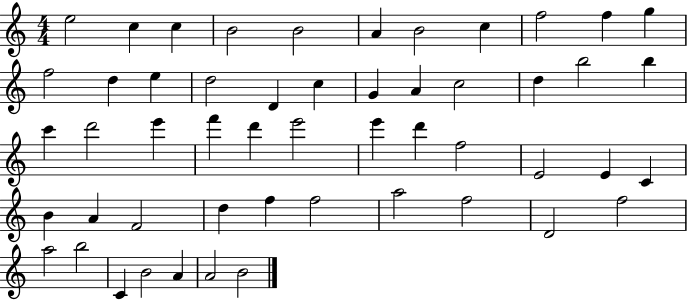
{
  \clef treble
  \numericTimeSignature
  \time 4/4
  \key c \major
  e''2 c''4 c''4 | b'2 b'2 | a'4 b'2 c''4 | f''2 f''4 g''4 | \break f''2 d''4 e''4 | d''2 d'4 c''4 | g'4 a'4 c''2 | d''4 b''2 b''4 | \break c'''4 d'''2 e'''4 | f'''4 d'''4 e'''2 | e'''4 d'''4 f''2 | e'2 e'4 c'4 | \break b'4 a'4 f'2 | d''4 f''4 f''2 | a''2 f''2 | d'2 f''2 | \break a''2 b''2 | c'4 b'2 a'4 | a'2 b'2 | \bar "|."
}